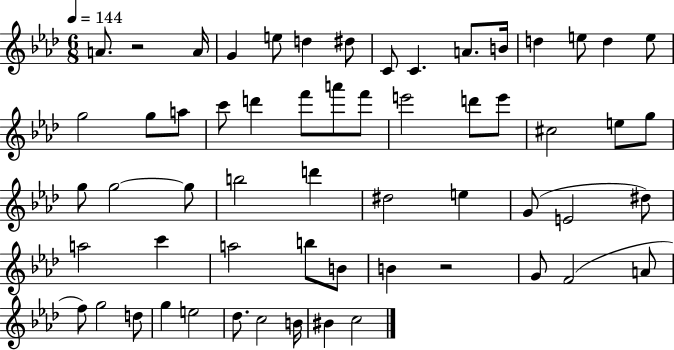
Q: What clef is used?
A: treble